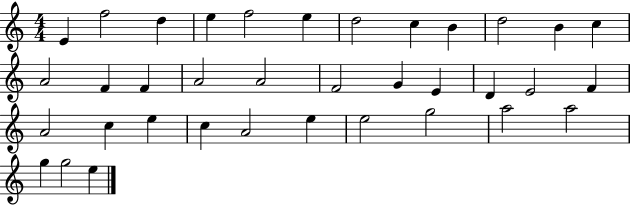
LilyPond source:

{
  \clef treble
  \numericTimeSignature
  \time 4/4
  \key c \major
  e'4 f''2 d''4 | e''4 f''2 e''4 | d''2 c''4 b'4 | d''2 b'4 c''4 | \break a'2 f'4 f'4 | a'2 a'2 | f'2 g'4 e'4 | d'4 e'2 f'4 | \break a'2 c''4 e''4 | c''4 a'2 e''4 | e''2 g''2 | a''2 a''2 | \break g''4 g''2 e''4 | \bar "|."
}